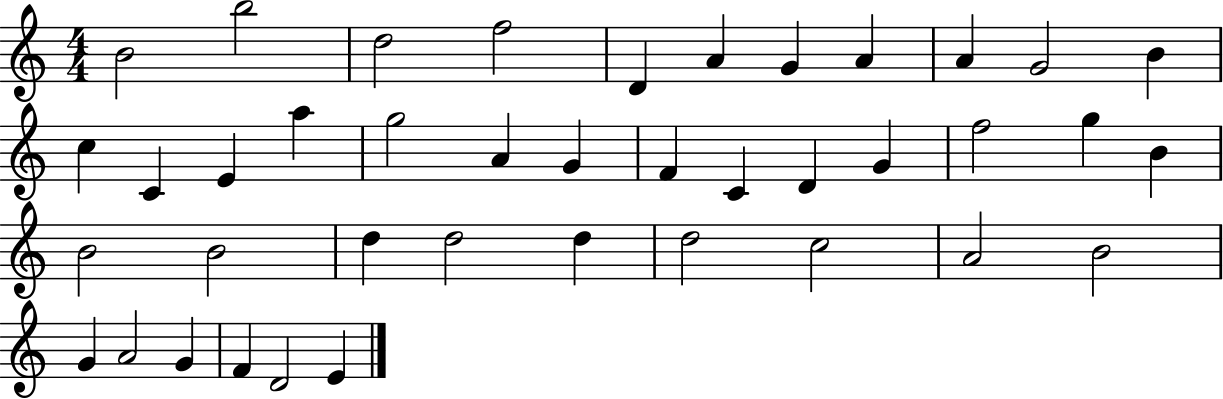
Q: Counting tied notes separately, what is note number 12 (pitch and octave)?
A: C5